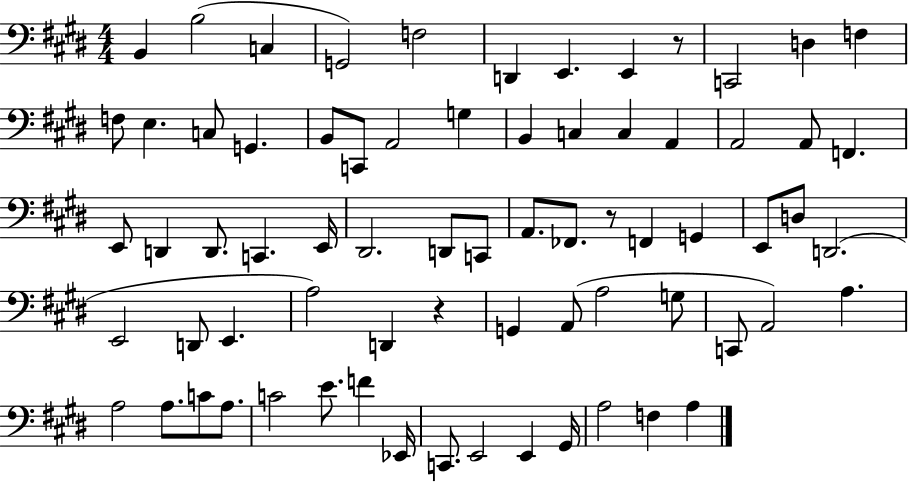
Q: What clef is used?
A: bass